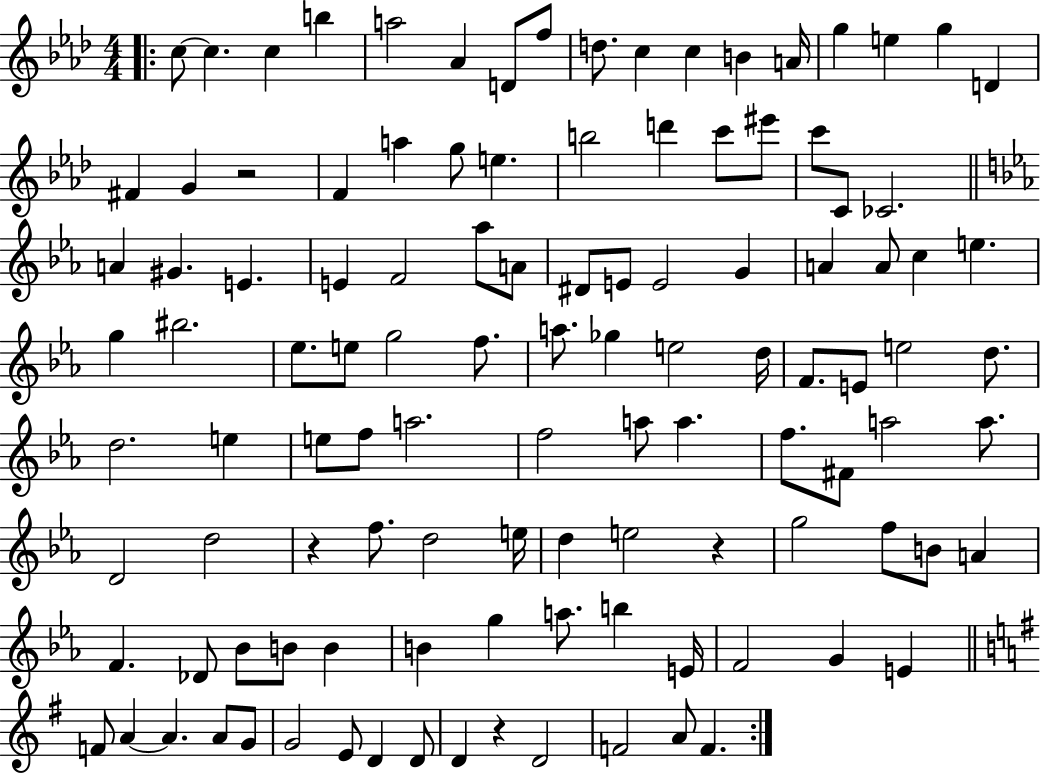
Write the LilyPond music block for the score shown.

{
  \clef treble
  \numericTimeSignature
  \time 4/4
  \key aes \major
  \repeat volta 2 { \bar ".|:" c''8~ c''4. c''4 b''4 | a''2 aes'4 d'8 f''8 | d''8. c''4 c''4 b'4 a'16 | g''4 e''4 g''4 d'4 | \break fis'4 g'4 r2 | f'4 a''4 g''8 e''4. | b''2 d'''4 c'''8 eis'''8 | c'''8 c'8 ces'2. | \break \bar "||" \break \key c \minor a'4 gis'4. e'4. | e'4 f'2 aes''8 a'8 | dis'8 e'8 e'2 g'4 | a'4 a'8 c''4 e''4. | \break g''4 bis''2. | ees''8. e''8 g''2 f''8. | a''8. ges''4 e''2 d''16 | f'8. e'8 e''2 d''8. | \break d''2. e''4 | e''8 f''8 a''2. | f''2 a''8 a''4. | f''8. fis'8 a''2 a''8. | \break d'2 d''2 | r4 f''8. d''2 e''16 | d''4 e''2 r4 | g''2 f''8 b'8 a'4 | \break f'4. des'8 bes'8 b'8 b'4 | b'4 g''4 a''8. b''4 e'16 | f'2 g'4 e'4 | \bar "||" \break \key g \major f'8 a'4~ a'4. a'8 g'8 | g'2 e'8 d'4 d'8 | d'4 r4 d'2 | f'2 a'8 f'4. | \break }
}